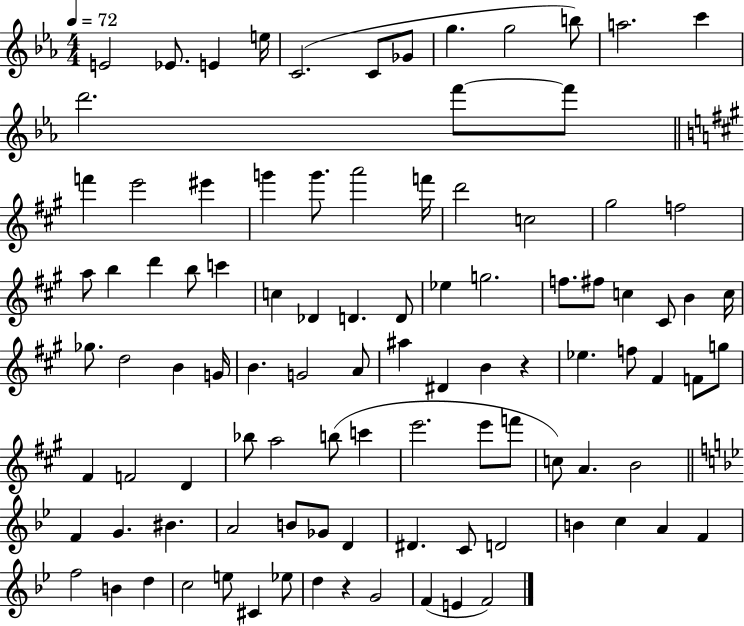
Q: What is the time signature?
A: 4/4